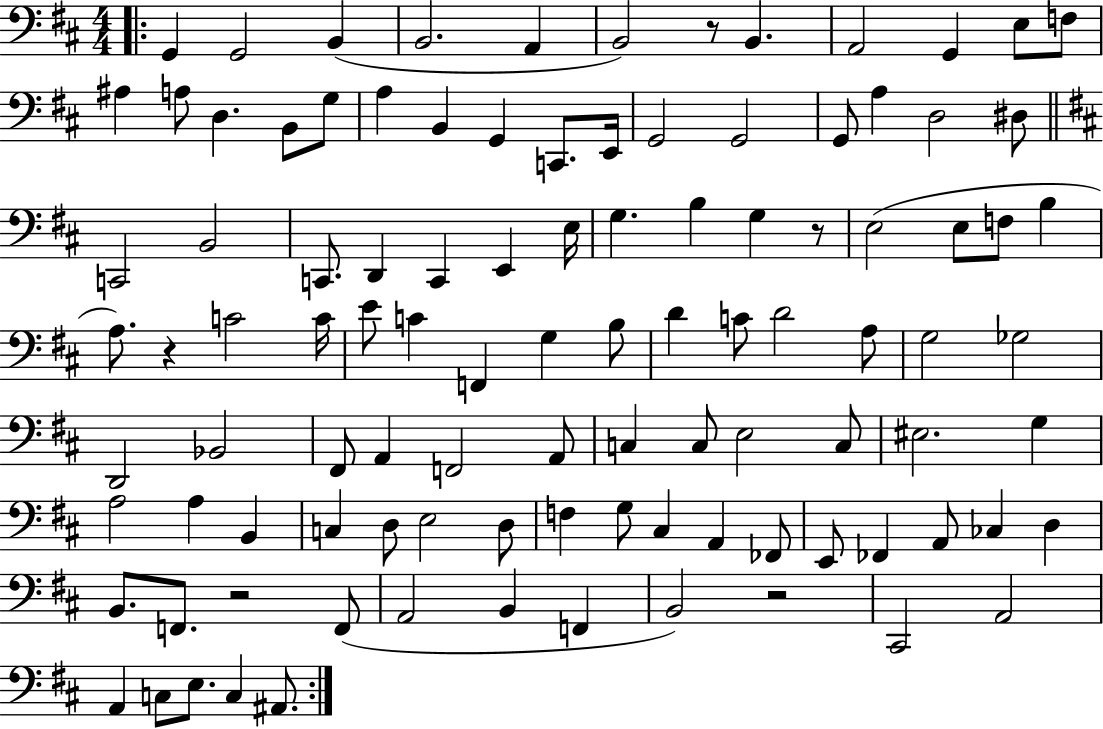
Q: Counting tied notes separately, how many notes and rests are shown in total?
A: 103